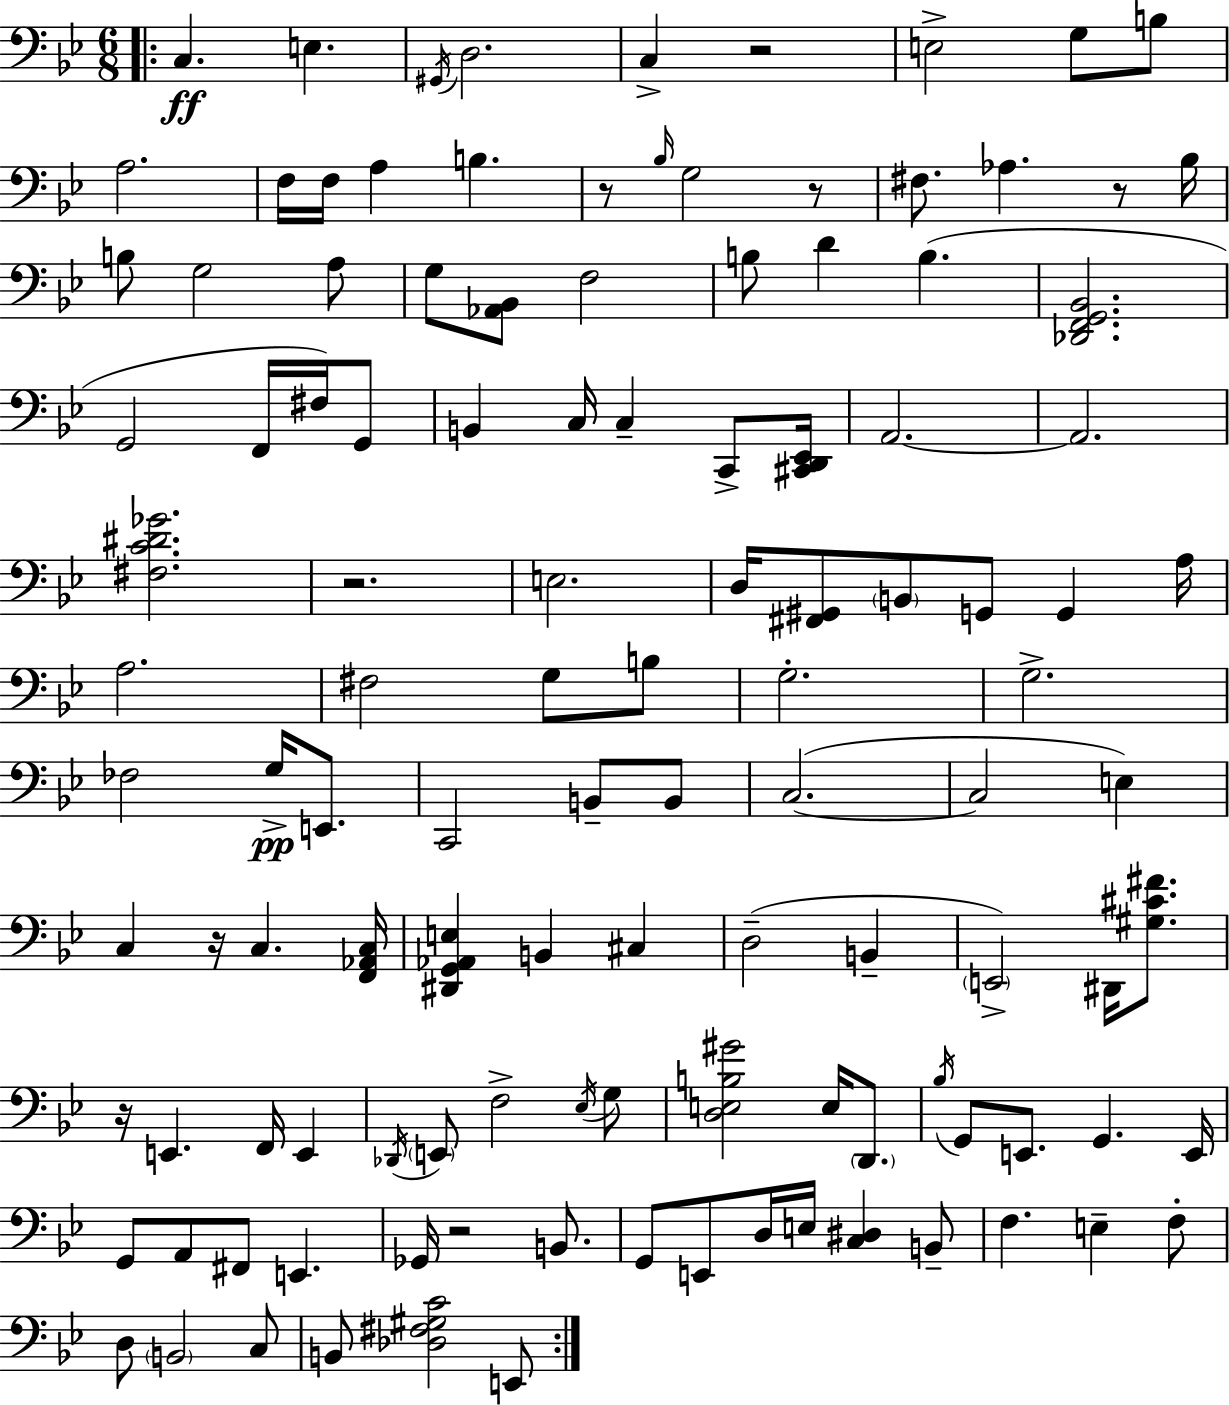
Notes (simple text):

C3/q. E3/q. {G#2/s} D3/h. C3/q R/h E3/h G3/e B3/e A3/h. F3/s F3/s A3/q B3/q. R/e {Bb3/s} G3/h R/e F#3/e. Ab3/q. R/e Bb3/s B3/e G3/h A3/e G3/e [Ab2,Bb2]/e F3/h B3/e D4/q B3/q. [Db2,F2,G2,Bb2]/h. G2/h F2/s F#3/s G2/e B2/q C3/s C3/q C2/e [C#2,D2,Eb2]/s A2/h. A2/h. [F#3,C4,D#4,Gb4]/h. R/h. E3/h. D3/s [F#2,G#2]/e B2/e G2/e G2/q A3/s A3/h. F#3/h G3/e B3/e G3/h. G3/h. Fb3/h G3/s E2/e. C2/h B2/e B2/e C3/h. C3/h E3/q C3/q R/s C3/q. [F2,Ab2,C3]/s [D#2,G2,Ab2,E3]/q B2/q C#3/q D3/h B2/q E2/h D#2/s [G#3,C#4,F#4]/e. R/s E2/q. F2/s E2/q {Db2/s} E2/e F3/h {Eb3/s} G3/e [D3,E3,B3,G#4]/h E3/s D2/e. {Bb3/s} G2/e E2/e. G2/q. E2/s G2/e A2/e F#2/e E2/q. Gb2/s R/h B2/e. G2/e E2/e D3/s E3/s [C3,D#3]/q B2/e F3/q. E3/q F3/e D3/e B2/h C3/e B2/e [Db3,F#3,G#3,C4]/h E2/e